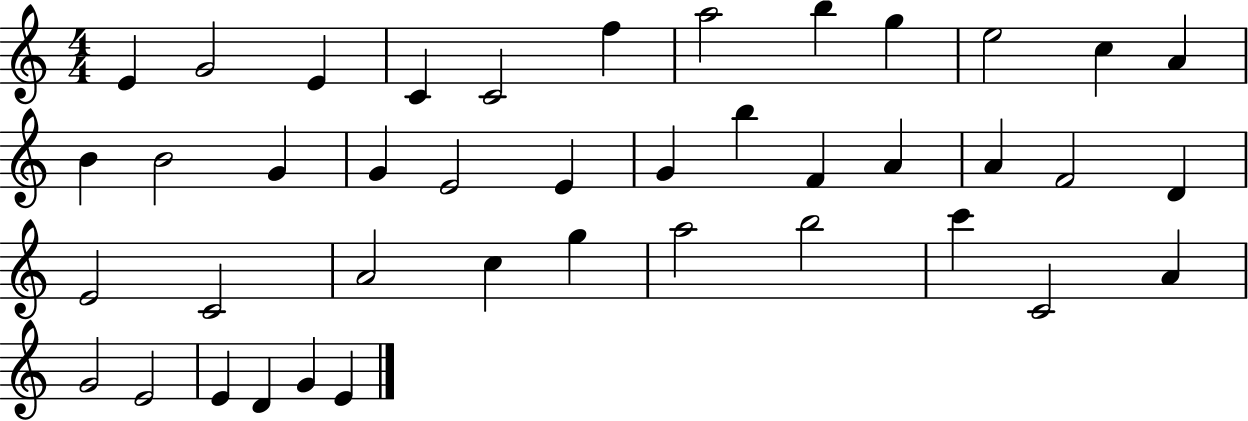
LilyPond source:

{
  \clef treble
  \numericTimeSignature
  \time 4/4
  \key c \major
  e'4 g'2 e'4 | c'4 c'2 f''4 | a''2 b''4 g''4 | e''2 c''4 a'4 | \break b'4 b'2 g'4 | g'4 e'2 e'4 | g'4 b''4 f'4 a'4 | a'4 f'2 d'4 | \break e'2 c'2 | a'2 c''4 g''4 | a''2 b''2 | c'''4 c'2 a'4 | \break g'2 e'2 | e'4 d'4 g'4 e'4 | \bar "|."
}